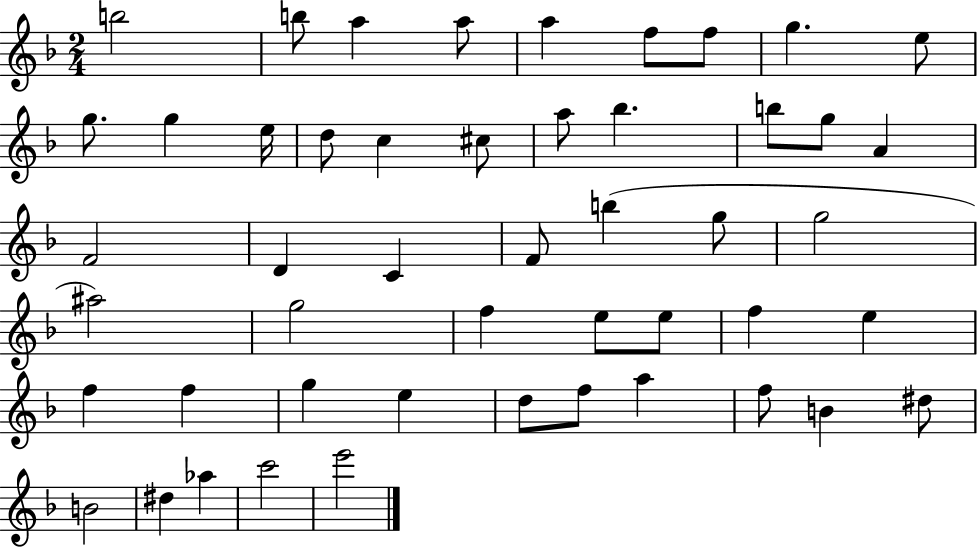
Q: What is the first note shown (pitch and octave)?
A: B5